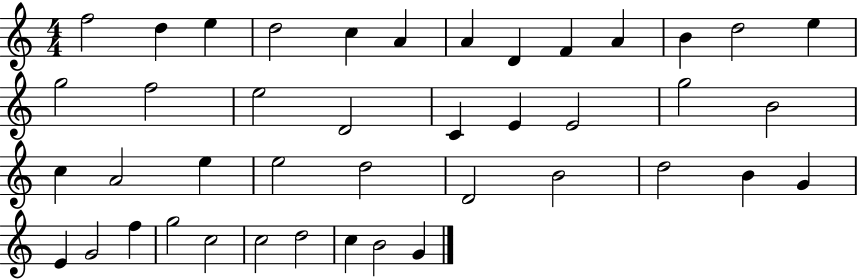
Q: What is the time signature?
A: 4/4